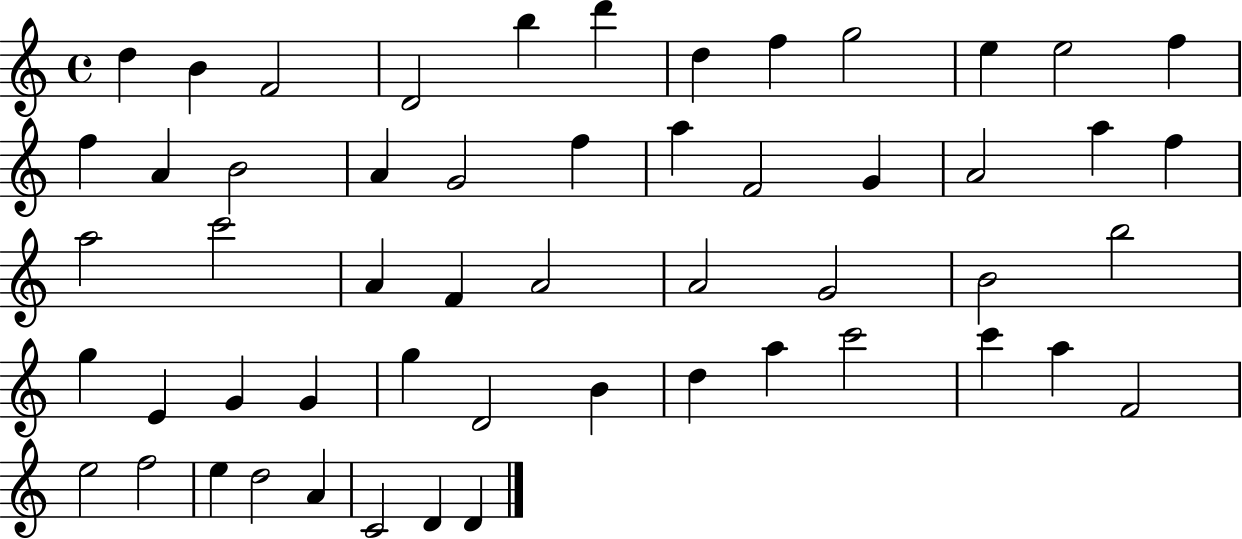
{
  \clef treble
  \time 4/4
  \defaultTimeSignature
  \key c \major
  d''4 b'4 f'2 | d'2 b''4 d'''4 | d''4 f''4 g''2 | e''4 e''2 f''4 | \break f''4 a'4 b'2 | a'4 g'2 f''4 | a''4 f'2 g'4 | a'2 a''4 f''4 | \break a''2 c'''2 | a'4 f'4 a'2 | a'2 g'2 | b'2 b''2 | \break g''4 e'4 g'4 g'4 | g''4 d'2 b'4 | d''4 a''4 c'''2 | c'''4 a''4 f'2 | \break e''2 f''2 | e''4 d''2 a'4 | c'2 d'4 d'4 | \bar "|."
}